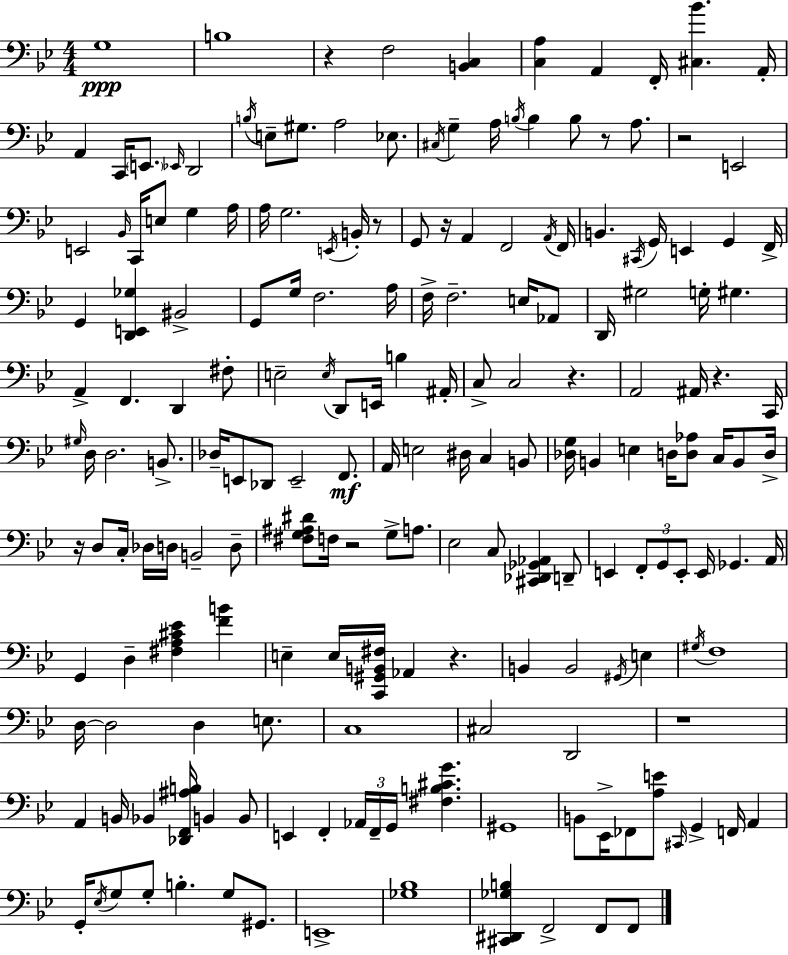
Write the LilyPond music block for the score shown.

{
  \clef bass
  \numericTimeSignature
  \time 4/4
  \key g \minor
  g1\ppp | b1 | r4 f2 <b, c>4 | <c a>4 a,4 f,16-. <cis bes'>4. a,16-. | \break a,4 c,16 \parenthesize e,8. \grace { ees,16 } d,2 | \acciaccatura { b16 } e8-- gis8. a2 ees8. | \acciaccatura { cis16 } g4-- a16 \acciaccatura { b16 } b4 b8 r8 a8. | r2 e,2 | \break e,2 \grace { bes,16 } c,16 e8 g4 a16 | a16 g2. \acciaccatura { e,16 } b,16-. r8 | g,8 r16 a,4 f,2 \acciaccatura { a,16 } f,16 | b,4. \acciaccatura { cis,16 } g,16 e,4 g,4 f,16-> | \break g,4 <d, e, ges>4 bis,2-> | g,8 g16 f2. a16 | f16-> f2.-- e16 aes,8 | d,16 gis2 g16-. gis4. | \break a,4-> f,4. d,4 fis8-. | e2-- \acciaccatura { e16 } d,8 e,16 b4 ais,16-. | c8-> c2 r4. | a,2 ais,16 r4. c,16 | \break \grace { gis16 } d16 d2. b,8.-> | des16-- e,8 des,8 e,2-- f,8.\mf | a,16 e2 dis16 c4 b,8 | <des g>16 b,4 e4 d16 <d aes>8 c16 b,8 d16-> | \break r16 d8 c16-. des16 d16 b,2-- d8-- | <fis g ais dis'>8 f16 r2 g8-> a8. | ees2 c8 <cis, des, ges, aes,>4 d,8-- | e,4 \tuplet 3/2 { f,8-. g,8 e,8-. } e,16 ges,4. a,16 | \break g,4 d4-- <fis a cis' ees'>4 <f' b'>4 | e4-- e16 <c, gis, b, fis>16 aes,4 r4. | b,4 b,2 \acciaccatura { gis,16 } e4 | \acciaccatura { gis16 } f1 | \break d16~ d2 d4 e8. | c1 | cis2 d,2 | r1 | \break a,4 b,16 bes,4 <des, f, ais b>16 b,4 b,8 | e,4 f,4-. \tuplet 3/2 { aes,16 f,16-- g,16 } <fis b cis' g'>4. | gis,1 | b,8 ees,16-> fes,8 <a e'>8 \grace { cis,16 } g,4-> f,16 a,4 | \break g,16-. \acciaccatura { ees16 } g8 g8-. b4.-. g8 gis,8. | e,1-> | <ges bes>1 | <cis, dis, ges b>4 f,2-> f,8 f,8 | \break \bar "|."
}